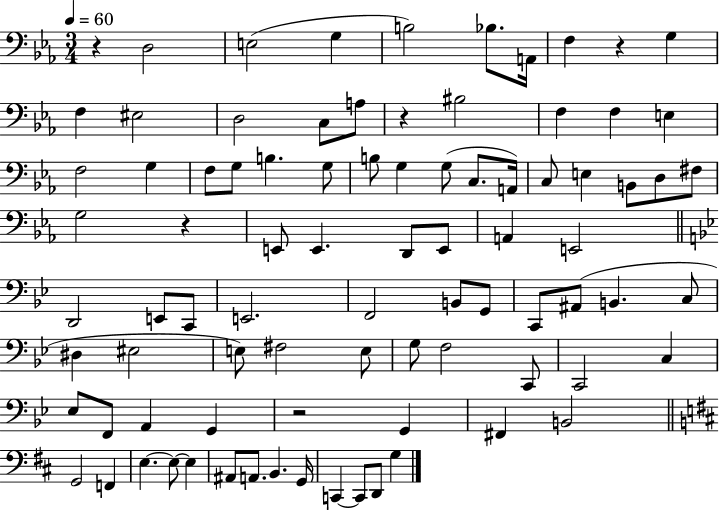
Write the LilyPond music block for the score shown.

{
  \clef bass
  \numericTimeSignature
  \time 3/4
  \key ees \major
  \tempo 4 = 60
  r4 d2 | e2( g4 | b2) bes8. a,16 | f4 r4 g4 | \break f4 eis2 | d2 c8 a8 | r4 bis2 | f4 f4 e4 | \break f2 g4 | f8 g8 b4. g8 | b8 g4 g8( c8. a,16) | c8 e4 b,8 d8 fis8 | \break g2 r4 | e,8 e,4. d,8 e,8 | a,4 e,2 | \bar "||" \break \key g \minor d,2 e,8 c,8 | e,2. | f,2 b,8 g,8 | c,8 ais,8( b,4. c8 | \break dis4 eis2 | e8) fis2 e8 | g8 f2 c,8 | c,2 c4 | \break ees8 f,8 a,4 g,4 | r2 g,4 | fis,4 b,2 | \bar "||" \break \key b \minor g,2 f,4 | e4.~ e8~ e4 | ais,8 a,8. b,4. g,16 | c,4~ c,8 d,8 g4 | \break \bar "|."
}